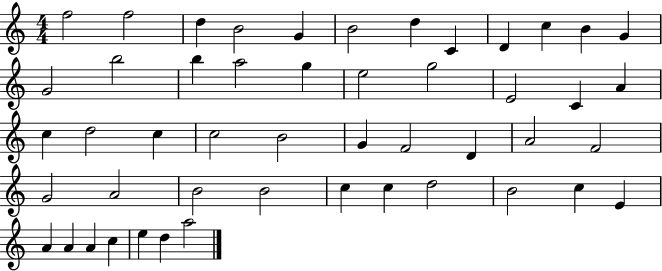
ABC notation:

X:1
T:
M:4/4
L:1/8
K:C
f4 f4 | d2 B4 G2 | B4 d2 C2 | D2 c2 B2 G2 |
G4 b4 | b2 a4 g2 | e4 g4 | E4 C2 A2 |
c2 d4 c2 | c4 B4 | G2 F4 D2 | A4 F4 |
G4 A4 | B4 B4 | c2 c2 d4 | B4 c2 E2 |
A2 A2 A2 c2 | e2 d2 a4 |]